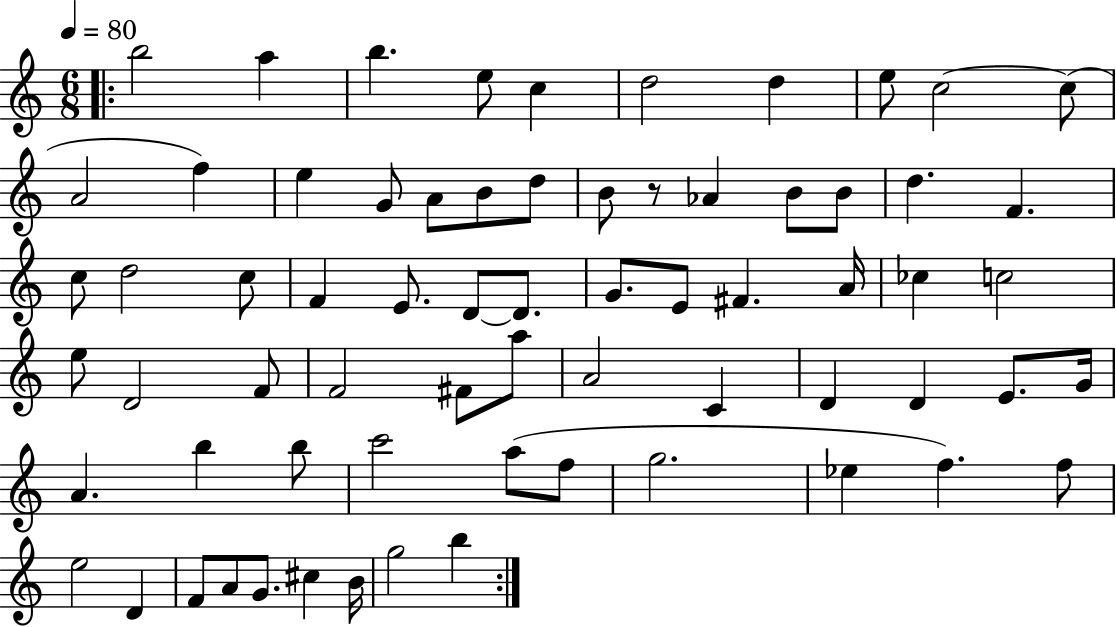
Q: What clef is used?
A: treble